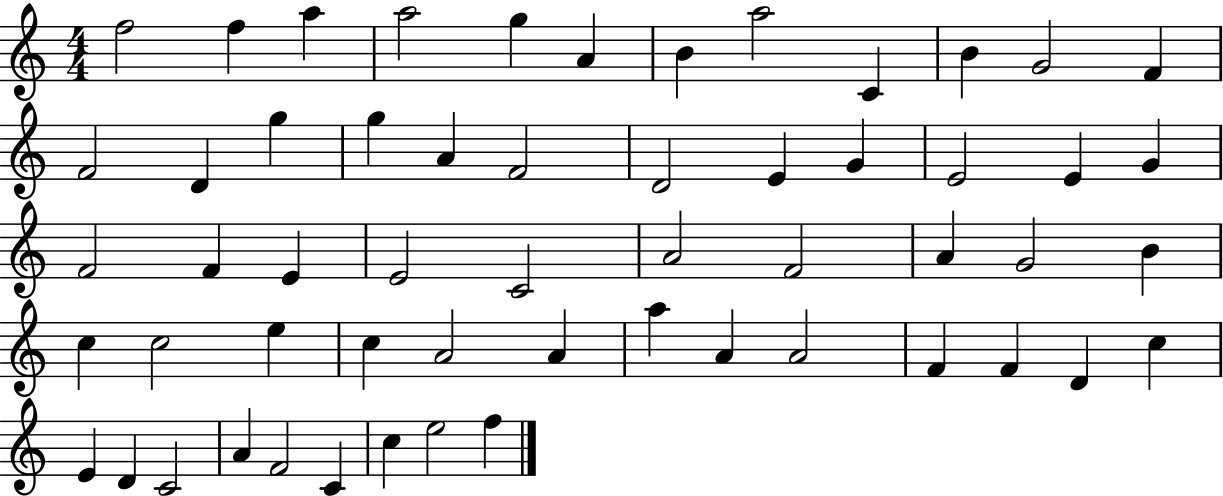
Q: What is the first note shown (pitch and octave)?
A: F5